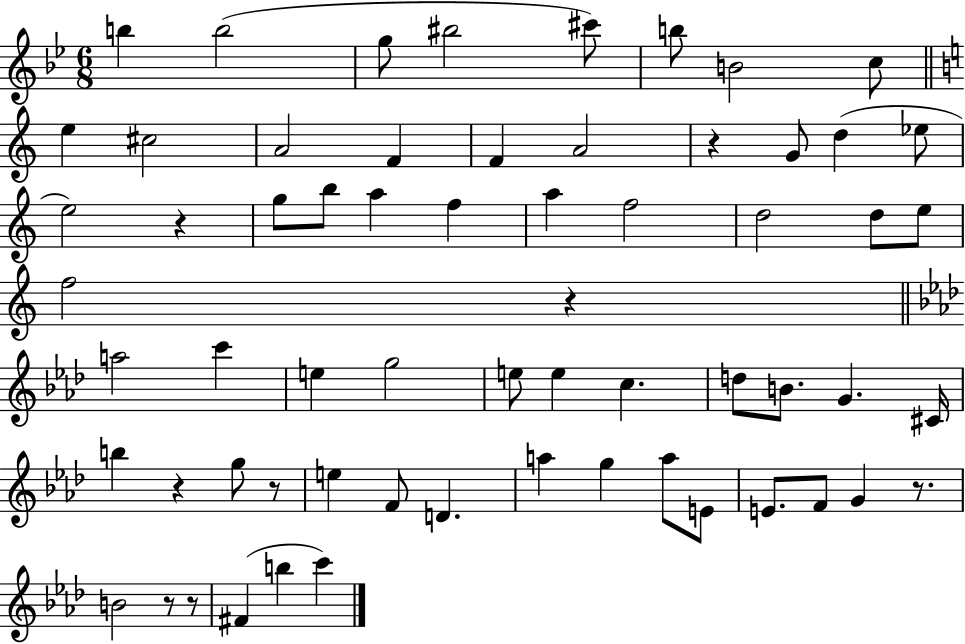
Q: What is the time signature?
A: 6/8